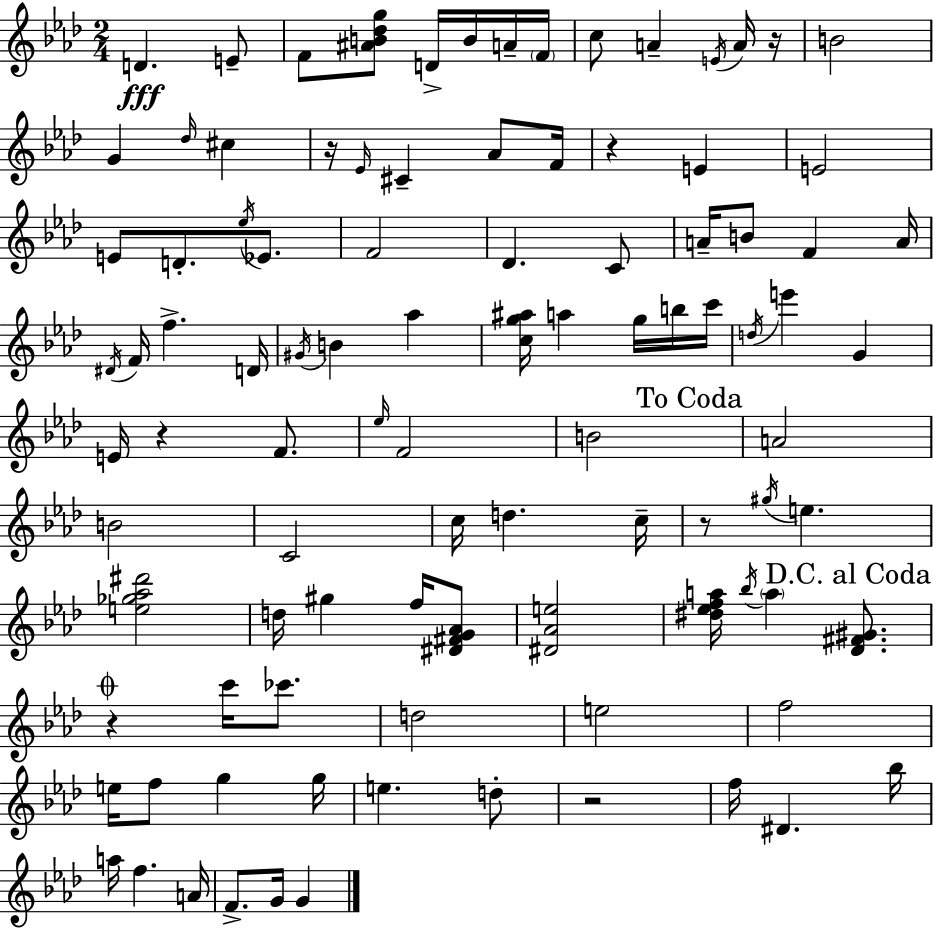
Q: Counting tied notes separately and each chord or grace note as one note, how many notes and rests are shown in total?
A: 98